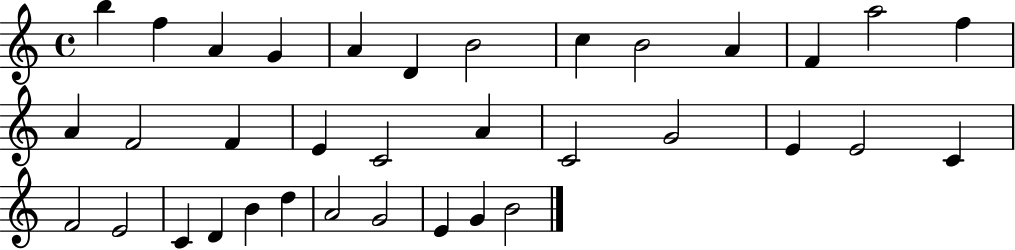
B5/q F5/q A4/q G4/q A4/q D4/q B4/h C5/q B4/h A4/q F4/q A5/h F5/q A4/q F4/h F4/q E4/q C4/h A4/q C4/h G4/h E4/q E4/h C4/q F4/h E4/h C4/q D4/q B4/q D5/q A4/h G4/h E4/q G4/q B4/h